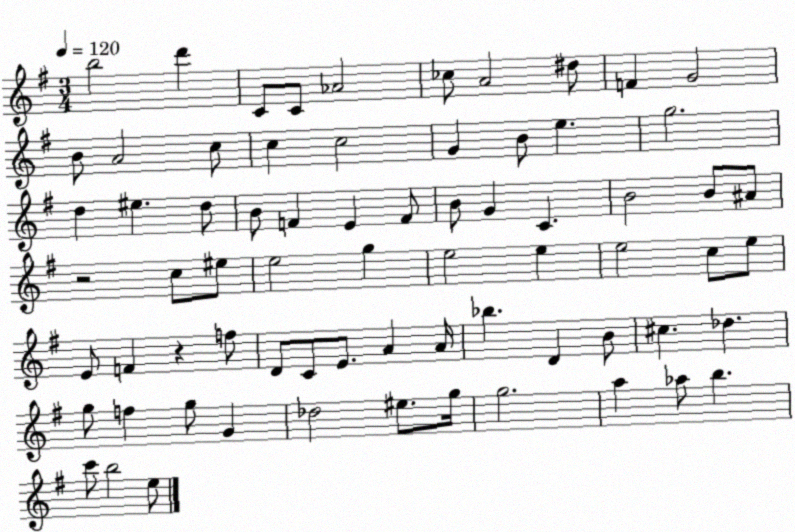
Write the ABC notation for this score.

X:1
T:
M:3/4
L:1/8
Q:1/4=120
K:G
b4 d'2 | C C _A4 | _c A4 ^d | =F2 G4 |
B A4 c | c2 c4 | G2 B e3 | g6 |
d2 ^e3 d | B =F2 E2 =F | B G2 C3 | B4 B ^A |
z4 c ^e | e4 g2 | e4 e2 | e4 c e |
E =F2 z2 =f | D C E3/2 A2 A/2 | _b3 D2 =B | ^c3 _d3 |
g =f2 g G2 | _d4 ^e3/2 g/2 | g6 | a2 _a b3 |
c' b4 e |]